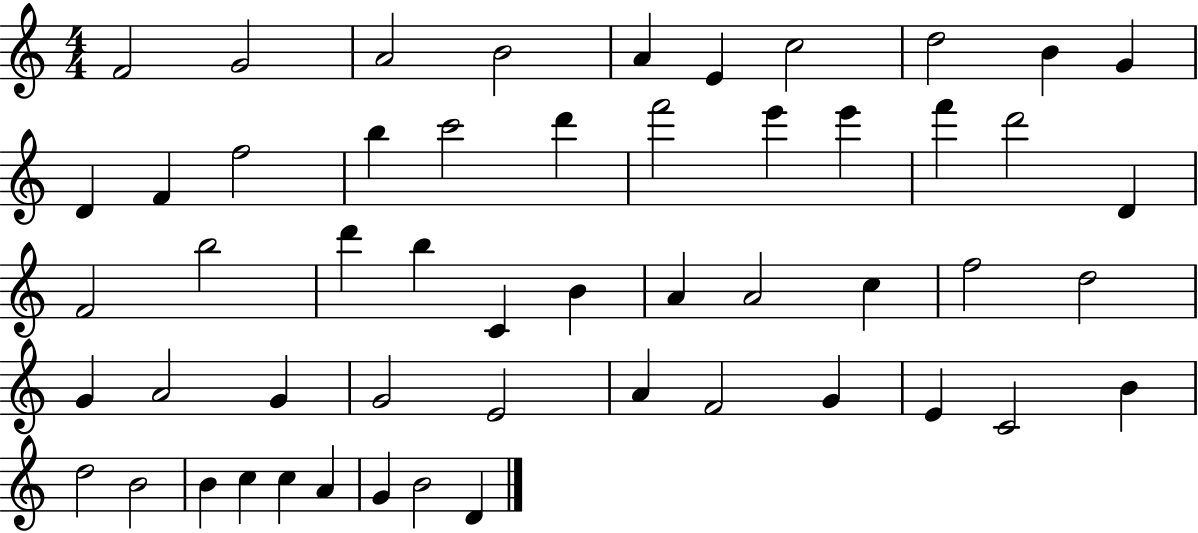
X:1
T:
M:4/4
L:1/8
K:C
F4 G4 | A4 B4 | A2 E2 c4 | d4 B2 G2 |
D2 F2 f4 | b2 c'4 d'2 | f'4 e'2 e'2 | f'2 d'4 D2 |
F4 b4 | d'2 b2 C2 B2 | A2 A4 c2 | f4 d4 |
G2 A4 G2 | G4 E4 | A2 F4 G2 | E2 C4 B2 |
d4 B4 | B2 c2 c2 A2 | G2 B4 D2 |]